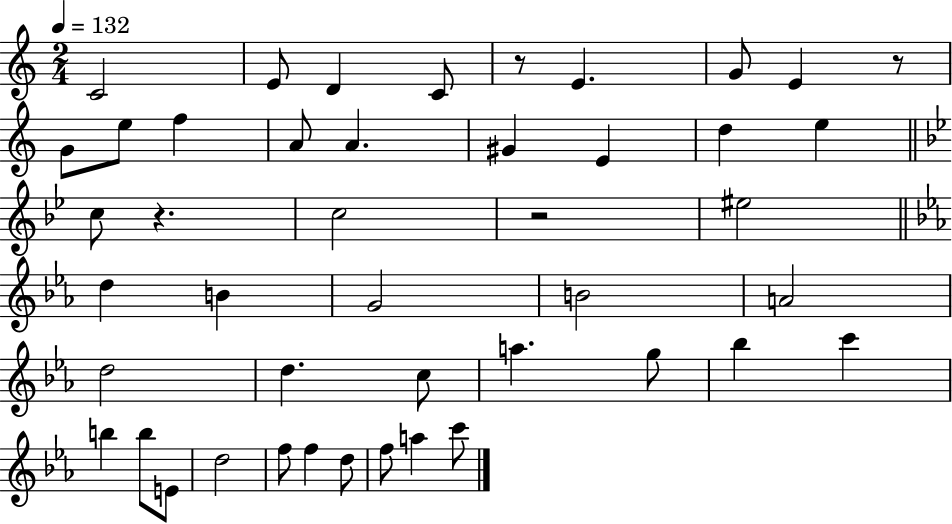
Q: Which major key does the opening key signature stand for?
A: C major